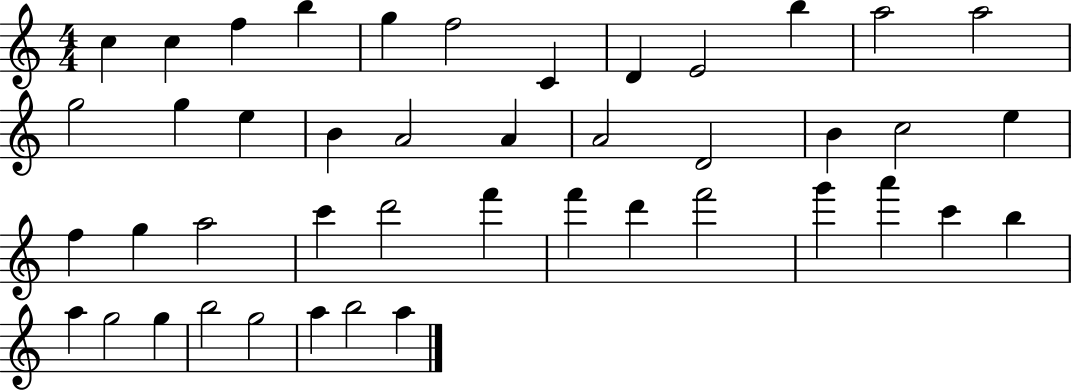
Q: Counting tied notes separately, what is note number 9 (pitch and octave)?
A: E4